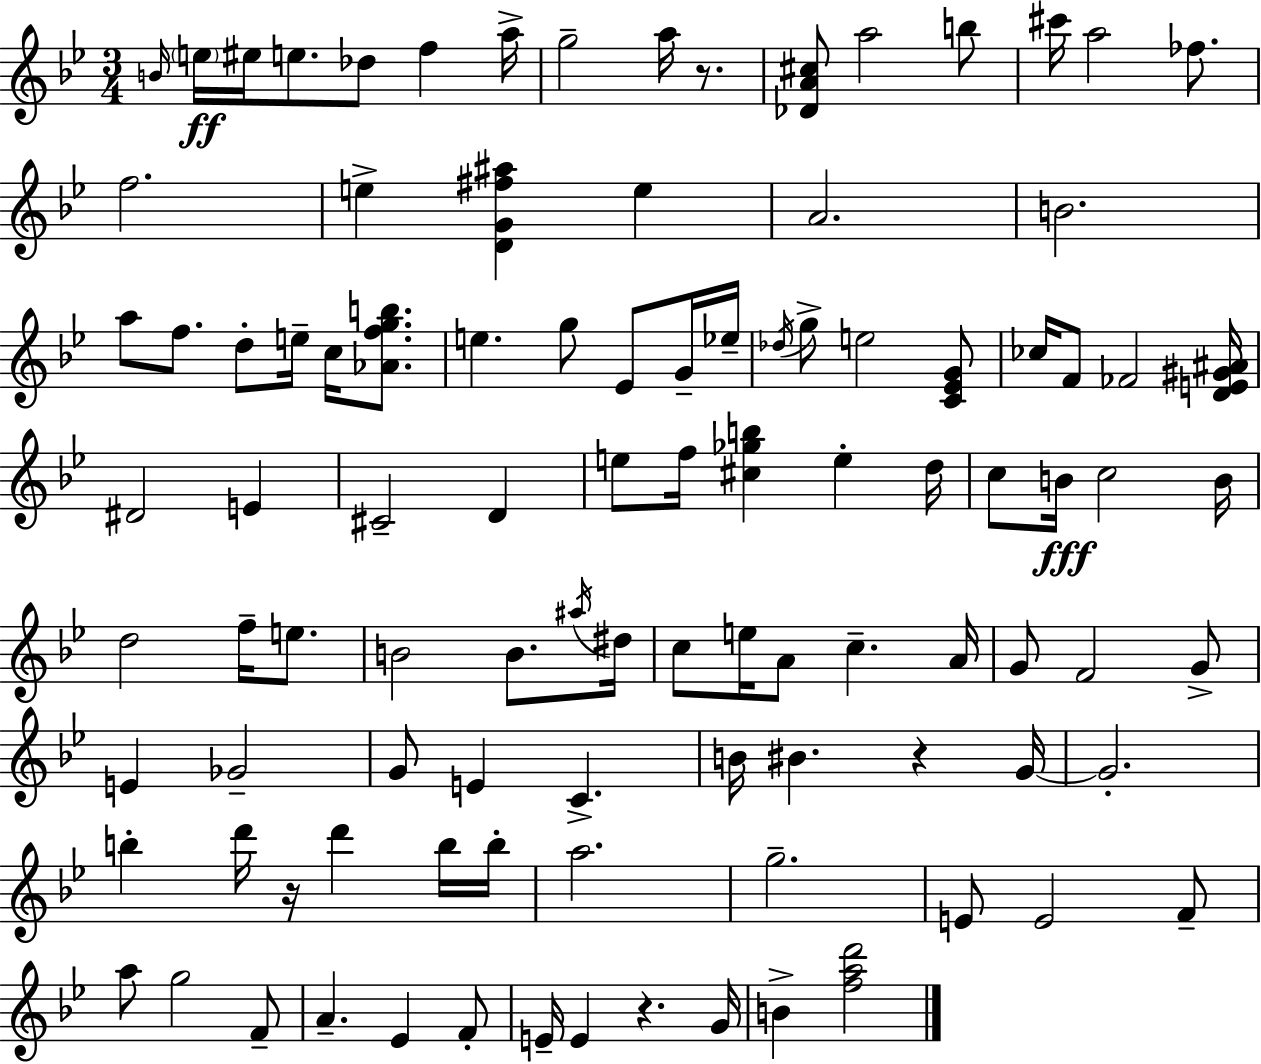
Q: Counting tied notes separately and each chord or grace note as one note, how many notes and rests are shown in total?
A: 102